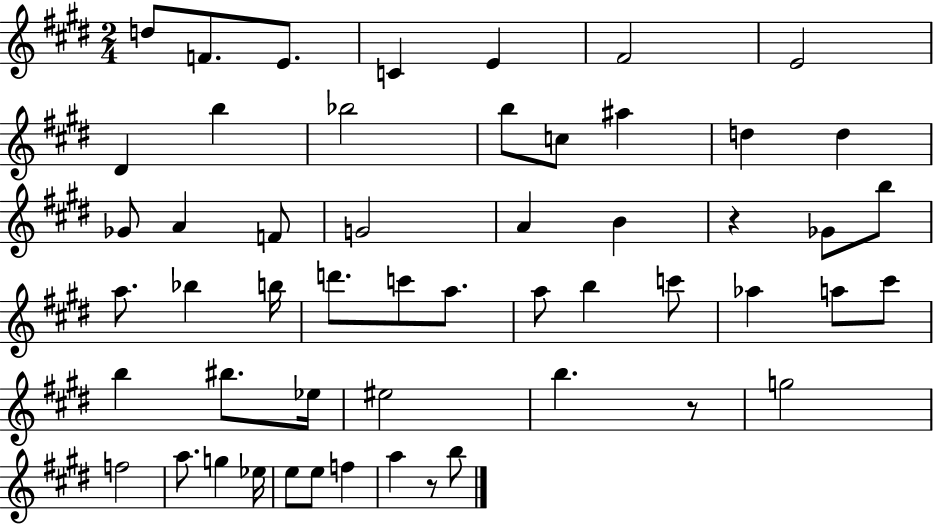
D5/e F4/e. E4/e. C4/q E4/q F#4/h E4/h D#4/q B5/q Bb5/h B5/e C5/e A#5/q D5/q D5/q Gb4/e A4/q F4/e G4/h A4/q B4/q R/q Gb4/e B5/e A5/e. Bb5/q B5/s D6/e. C6/e A5/e. A5/e B5/q C6/e Ab5/q A5/e C#6/e B5/q B#5/e. Eb5/s E#5/h B5/q. R/e G5/h F5/h A5/e. G5/q Eb5/s E5/e E5/e F5/q A5/q R/e B5/e